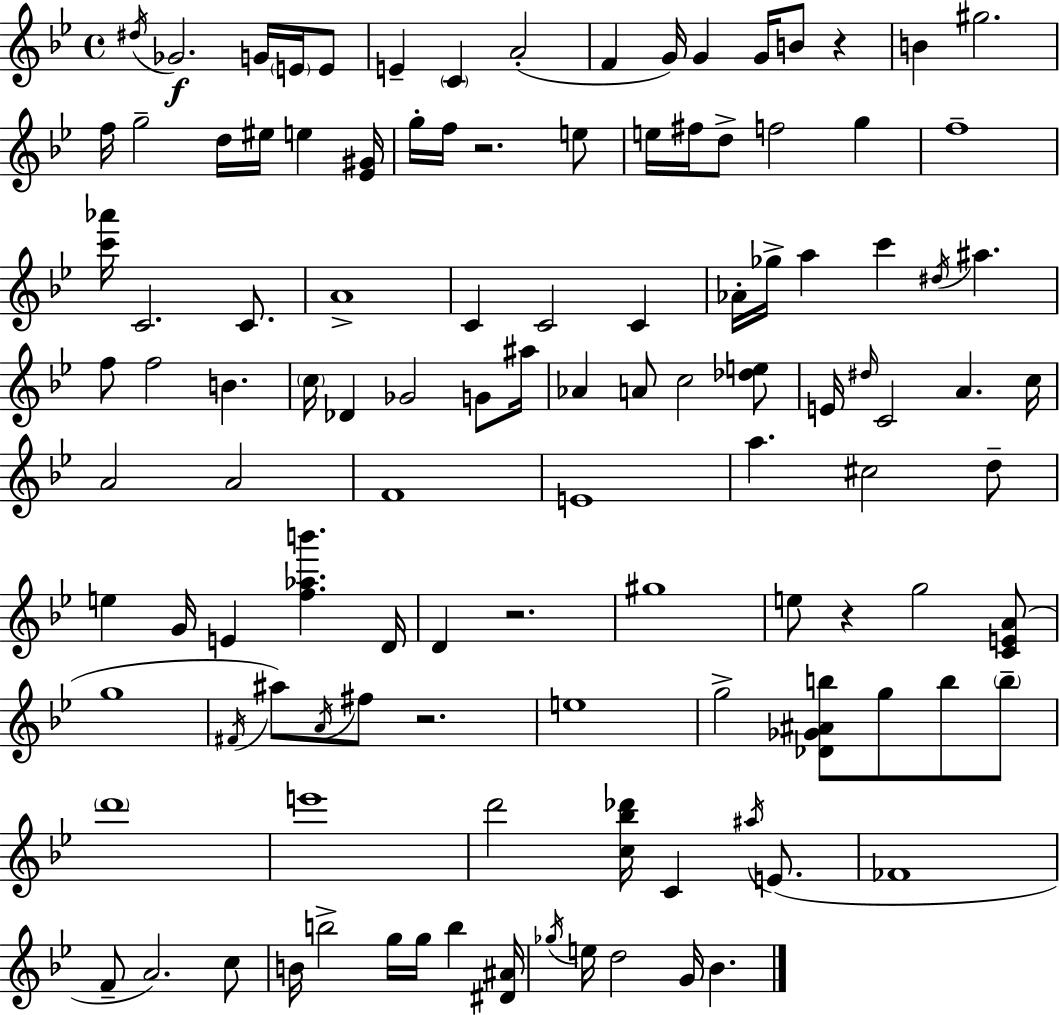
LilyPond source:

{
  \clef treble
  \time 4/4
  \defaultTimeSignature
  \key bes \major
  \acciaccatura { dis''16 }\f ges'2. g'16 \parenthesize e'16 e'8 | e'4-- \parenthesize c'4 a'2-.( | f'4 g'16) g'4 g'16 b'8 r4 | b'4 gis''2. | \break f''16 g''2-- d''16 eis''16 e''4 <ees' gis'>16 | g''16-. f''16 r2. e''8 | e''16 fis''16 d''8-> f''2 g''4 | f''1-- | \break <c''' aes'''>16 c'2. c'8. | a'1-> | c'4 c'2 c'4 | aes'16-. ges''16-> a''4 c'''4 \acciaccatura { dis''16 } ais''4. | \break f''8 f''2 b'4. | \parenthesize c''16 des'4 ges'2 g'8 ais''16 | aes'4 a'8 c''2 <des'' e''>8 | e'16 \grace { dis''16 } c'2 a'4. c''16 | \break a'2 a'2 | f'1 | e'1 | a''4. cis''2 d''8-- | \break e''4 g'16 e'4 <f'' aes'' b'''>4. d'16 | d'4 r2. | gis''1 | e''8 r4 g''2 <c' e' a'>8( | \break g''1 | \acciaccatura { fis'16 } ais''8) \acciaccatura { a'16 } fis''8 r2. | e''1 | g''2-> <des' ges' ais' b''>8 g''8 b''8 \parenthesize b''8-- | \break \parenthesize d'''1 | e'''1 | d'''2 <c'' bes'' des'''>16 c'4 \acciaccatura { ais''16 }( e'8. | fes'1 | \break f'8-- a'2.) c''8 | b'16 b''2-> g''16 g''16 b''4 <dis' ais'>16 | \acciaccatura { ges''16 } e''16 d''2 g'16 bes'4. | \bar "|."
}